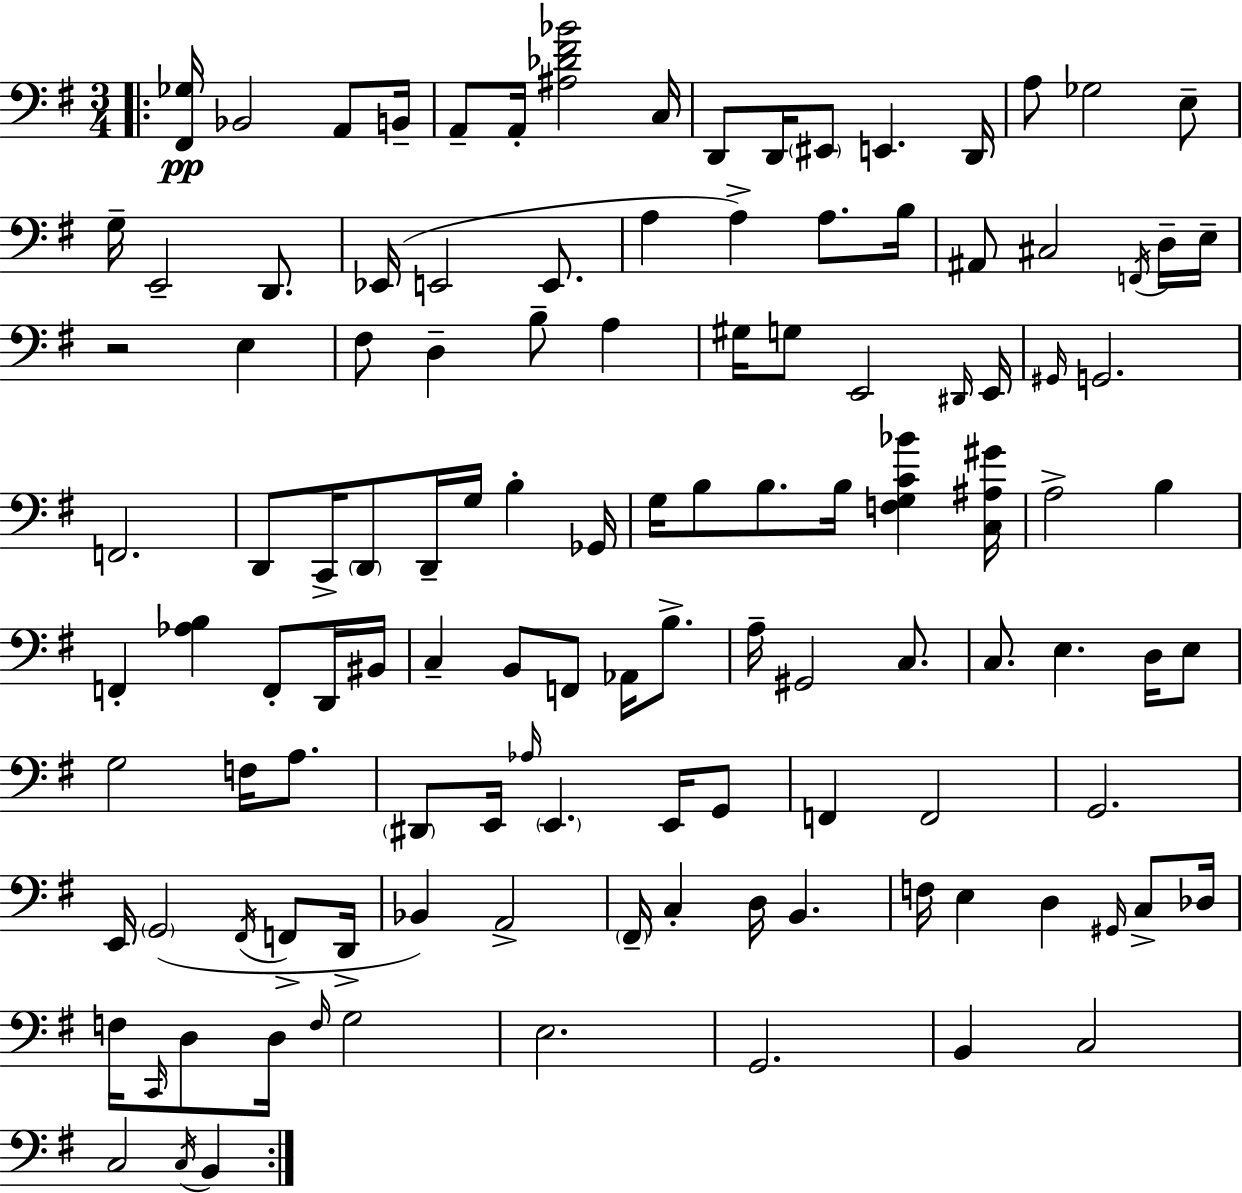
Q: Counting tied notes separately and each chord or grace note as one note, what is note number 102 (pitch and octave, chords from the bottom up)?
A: D3